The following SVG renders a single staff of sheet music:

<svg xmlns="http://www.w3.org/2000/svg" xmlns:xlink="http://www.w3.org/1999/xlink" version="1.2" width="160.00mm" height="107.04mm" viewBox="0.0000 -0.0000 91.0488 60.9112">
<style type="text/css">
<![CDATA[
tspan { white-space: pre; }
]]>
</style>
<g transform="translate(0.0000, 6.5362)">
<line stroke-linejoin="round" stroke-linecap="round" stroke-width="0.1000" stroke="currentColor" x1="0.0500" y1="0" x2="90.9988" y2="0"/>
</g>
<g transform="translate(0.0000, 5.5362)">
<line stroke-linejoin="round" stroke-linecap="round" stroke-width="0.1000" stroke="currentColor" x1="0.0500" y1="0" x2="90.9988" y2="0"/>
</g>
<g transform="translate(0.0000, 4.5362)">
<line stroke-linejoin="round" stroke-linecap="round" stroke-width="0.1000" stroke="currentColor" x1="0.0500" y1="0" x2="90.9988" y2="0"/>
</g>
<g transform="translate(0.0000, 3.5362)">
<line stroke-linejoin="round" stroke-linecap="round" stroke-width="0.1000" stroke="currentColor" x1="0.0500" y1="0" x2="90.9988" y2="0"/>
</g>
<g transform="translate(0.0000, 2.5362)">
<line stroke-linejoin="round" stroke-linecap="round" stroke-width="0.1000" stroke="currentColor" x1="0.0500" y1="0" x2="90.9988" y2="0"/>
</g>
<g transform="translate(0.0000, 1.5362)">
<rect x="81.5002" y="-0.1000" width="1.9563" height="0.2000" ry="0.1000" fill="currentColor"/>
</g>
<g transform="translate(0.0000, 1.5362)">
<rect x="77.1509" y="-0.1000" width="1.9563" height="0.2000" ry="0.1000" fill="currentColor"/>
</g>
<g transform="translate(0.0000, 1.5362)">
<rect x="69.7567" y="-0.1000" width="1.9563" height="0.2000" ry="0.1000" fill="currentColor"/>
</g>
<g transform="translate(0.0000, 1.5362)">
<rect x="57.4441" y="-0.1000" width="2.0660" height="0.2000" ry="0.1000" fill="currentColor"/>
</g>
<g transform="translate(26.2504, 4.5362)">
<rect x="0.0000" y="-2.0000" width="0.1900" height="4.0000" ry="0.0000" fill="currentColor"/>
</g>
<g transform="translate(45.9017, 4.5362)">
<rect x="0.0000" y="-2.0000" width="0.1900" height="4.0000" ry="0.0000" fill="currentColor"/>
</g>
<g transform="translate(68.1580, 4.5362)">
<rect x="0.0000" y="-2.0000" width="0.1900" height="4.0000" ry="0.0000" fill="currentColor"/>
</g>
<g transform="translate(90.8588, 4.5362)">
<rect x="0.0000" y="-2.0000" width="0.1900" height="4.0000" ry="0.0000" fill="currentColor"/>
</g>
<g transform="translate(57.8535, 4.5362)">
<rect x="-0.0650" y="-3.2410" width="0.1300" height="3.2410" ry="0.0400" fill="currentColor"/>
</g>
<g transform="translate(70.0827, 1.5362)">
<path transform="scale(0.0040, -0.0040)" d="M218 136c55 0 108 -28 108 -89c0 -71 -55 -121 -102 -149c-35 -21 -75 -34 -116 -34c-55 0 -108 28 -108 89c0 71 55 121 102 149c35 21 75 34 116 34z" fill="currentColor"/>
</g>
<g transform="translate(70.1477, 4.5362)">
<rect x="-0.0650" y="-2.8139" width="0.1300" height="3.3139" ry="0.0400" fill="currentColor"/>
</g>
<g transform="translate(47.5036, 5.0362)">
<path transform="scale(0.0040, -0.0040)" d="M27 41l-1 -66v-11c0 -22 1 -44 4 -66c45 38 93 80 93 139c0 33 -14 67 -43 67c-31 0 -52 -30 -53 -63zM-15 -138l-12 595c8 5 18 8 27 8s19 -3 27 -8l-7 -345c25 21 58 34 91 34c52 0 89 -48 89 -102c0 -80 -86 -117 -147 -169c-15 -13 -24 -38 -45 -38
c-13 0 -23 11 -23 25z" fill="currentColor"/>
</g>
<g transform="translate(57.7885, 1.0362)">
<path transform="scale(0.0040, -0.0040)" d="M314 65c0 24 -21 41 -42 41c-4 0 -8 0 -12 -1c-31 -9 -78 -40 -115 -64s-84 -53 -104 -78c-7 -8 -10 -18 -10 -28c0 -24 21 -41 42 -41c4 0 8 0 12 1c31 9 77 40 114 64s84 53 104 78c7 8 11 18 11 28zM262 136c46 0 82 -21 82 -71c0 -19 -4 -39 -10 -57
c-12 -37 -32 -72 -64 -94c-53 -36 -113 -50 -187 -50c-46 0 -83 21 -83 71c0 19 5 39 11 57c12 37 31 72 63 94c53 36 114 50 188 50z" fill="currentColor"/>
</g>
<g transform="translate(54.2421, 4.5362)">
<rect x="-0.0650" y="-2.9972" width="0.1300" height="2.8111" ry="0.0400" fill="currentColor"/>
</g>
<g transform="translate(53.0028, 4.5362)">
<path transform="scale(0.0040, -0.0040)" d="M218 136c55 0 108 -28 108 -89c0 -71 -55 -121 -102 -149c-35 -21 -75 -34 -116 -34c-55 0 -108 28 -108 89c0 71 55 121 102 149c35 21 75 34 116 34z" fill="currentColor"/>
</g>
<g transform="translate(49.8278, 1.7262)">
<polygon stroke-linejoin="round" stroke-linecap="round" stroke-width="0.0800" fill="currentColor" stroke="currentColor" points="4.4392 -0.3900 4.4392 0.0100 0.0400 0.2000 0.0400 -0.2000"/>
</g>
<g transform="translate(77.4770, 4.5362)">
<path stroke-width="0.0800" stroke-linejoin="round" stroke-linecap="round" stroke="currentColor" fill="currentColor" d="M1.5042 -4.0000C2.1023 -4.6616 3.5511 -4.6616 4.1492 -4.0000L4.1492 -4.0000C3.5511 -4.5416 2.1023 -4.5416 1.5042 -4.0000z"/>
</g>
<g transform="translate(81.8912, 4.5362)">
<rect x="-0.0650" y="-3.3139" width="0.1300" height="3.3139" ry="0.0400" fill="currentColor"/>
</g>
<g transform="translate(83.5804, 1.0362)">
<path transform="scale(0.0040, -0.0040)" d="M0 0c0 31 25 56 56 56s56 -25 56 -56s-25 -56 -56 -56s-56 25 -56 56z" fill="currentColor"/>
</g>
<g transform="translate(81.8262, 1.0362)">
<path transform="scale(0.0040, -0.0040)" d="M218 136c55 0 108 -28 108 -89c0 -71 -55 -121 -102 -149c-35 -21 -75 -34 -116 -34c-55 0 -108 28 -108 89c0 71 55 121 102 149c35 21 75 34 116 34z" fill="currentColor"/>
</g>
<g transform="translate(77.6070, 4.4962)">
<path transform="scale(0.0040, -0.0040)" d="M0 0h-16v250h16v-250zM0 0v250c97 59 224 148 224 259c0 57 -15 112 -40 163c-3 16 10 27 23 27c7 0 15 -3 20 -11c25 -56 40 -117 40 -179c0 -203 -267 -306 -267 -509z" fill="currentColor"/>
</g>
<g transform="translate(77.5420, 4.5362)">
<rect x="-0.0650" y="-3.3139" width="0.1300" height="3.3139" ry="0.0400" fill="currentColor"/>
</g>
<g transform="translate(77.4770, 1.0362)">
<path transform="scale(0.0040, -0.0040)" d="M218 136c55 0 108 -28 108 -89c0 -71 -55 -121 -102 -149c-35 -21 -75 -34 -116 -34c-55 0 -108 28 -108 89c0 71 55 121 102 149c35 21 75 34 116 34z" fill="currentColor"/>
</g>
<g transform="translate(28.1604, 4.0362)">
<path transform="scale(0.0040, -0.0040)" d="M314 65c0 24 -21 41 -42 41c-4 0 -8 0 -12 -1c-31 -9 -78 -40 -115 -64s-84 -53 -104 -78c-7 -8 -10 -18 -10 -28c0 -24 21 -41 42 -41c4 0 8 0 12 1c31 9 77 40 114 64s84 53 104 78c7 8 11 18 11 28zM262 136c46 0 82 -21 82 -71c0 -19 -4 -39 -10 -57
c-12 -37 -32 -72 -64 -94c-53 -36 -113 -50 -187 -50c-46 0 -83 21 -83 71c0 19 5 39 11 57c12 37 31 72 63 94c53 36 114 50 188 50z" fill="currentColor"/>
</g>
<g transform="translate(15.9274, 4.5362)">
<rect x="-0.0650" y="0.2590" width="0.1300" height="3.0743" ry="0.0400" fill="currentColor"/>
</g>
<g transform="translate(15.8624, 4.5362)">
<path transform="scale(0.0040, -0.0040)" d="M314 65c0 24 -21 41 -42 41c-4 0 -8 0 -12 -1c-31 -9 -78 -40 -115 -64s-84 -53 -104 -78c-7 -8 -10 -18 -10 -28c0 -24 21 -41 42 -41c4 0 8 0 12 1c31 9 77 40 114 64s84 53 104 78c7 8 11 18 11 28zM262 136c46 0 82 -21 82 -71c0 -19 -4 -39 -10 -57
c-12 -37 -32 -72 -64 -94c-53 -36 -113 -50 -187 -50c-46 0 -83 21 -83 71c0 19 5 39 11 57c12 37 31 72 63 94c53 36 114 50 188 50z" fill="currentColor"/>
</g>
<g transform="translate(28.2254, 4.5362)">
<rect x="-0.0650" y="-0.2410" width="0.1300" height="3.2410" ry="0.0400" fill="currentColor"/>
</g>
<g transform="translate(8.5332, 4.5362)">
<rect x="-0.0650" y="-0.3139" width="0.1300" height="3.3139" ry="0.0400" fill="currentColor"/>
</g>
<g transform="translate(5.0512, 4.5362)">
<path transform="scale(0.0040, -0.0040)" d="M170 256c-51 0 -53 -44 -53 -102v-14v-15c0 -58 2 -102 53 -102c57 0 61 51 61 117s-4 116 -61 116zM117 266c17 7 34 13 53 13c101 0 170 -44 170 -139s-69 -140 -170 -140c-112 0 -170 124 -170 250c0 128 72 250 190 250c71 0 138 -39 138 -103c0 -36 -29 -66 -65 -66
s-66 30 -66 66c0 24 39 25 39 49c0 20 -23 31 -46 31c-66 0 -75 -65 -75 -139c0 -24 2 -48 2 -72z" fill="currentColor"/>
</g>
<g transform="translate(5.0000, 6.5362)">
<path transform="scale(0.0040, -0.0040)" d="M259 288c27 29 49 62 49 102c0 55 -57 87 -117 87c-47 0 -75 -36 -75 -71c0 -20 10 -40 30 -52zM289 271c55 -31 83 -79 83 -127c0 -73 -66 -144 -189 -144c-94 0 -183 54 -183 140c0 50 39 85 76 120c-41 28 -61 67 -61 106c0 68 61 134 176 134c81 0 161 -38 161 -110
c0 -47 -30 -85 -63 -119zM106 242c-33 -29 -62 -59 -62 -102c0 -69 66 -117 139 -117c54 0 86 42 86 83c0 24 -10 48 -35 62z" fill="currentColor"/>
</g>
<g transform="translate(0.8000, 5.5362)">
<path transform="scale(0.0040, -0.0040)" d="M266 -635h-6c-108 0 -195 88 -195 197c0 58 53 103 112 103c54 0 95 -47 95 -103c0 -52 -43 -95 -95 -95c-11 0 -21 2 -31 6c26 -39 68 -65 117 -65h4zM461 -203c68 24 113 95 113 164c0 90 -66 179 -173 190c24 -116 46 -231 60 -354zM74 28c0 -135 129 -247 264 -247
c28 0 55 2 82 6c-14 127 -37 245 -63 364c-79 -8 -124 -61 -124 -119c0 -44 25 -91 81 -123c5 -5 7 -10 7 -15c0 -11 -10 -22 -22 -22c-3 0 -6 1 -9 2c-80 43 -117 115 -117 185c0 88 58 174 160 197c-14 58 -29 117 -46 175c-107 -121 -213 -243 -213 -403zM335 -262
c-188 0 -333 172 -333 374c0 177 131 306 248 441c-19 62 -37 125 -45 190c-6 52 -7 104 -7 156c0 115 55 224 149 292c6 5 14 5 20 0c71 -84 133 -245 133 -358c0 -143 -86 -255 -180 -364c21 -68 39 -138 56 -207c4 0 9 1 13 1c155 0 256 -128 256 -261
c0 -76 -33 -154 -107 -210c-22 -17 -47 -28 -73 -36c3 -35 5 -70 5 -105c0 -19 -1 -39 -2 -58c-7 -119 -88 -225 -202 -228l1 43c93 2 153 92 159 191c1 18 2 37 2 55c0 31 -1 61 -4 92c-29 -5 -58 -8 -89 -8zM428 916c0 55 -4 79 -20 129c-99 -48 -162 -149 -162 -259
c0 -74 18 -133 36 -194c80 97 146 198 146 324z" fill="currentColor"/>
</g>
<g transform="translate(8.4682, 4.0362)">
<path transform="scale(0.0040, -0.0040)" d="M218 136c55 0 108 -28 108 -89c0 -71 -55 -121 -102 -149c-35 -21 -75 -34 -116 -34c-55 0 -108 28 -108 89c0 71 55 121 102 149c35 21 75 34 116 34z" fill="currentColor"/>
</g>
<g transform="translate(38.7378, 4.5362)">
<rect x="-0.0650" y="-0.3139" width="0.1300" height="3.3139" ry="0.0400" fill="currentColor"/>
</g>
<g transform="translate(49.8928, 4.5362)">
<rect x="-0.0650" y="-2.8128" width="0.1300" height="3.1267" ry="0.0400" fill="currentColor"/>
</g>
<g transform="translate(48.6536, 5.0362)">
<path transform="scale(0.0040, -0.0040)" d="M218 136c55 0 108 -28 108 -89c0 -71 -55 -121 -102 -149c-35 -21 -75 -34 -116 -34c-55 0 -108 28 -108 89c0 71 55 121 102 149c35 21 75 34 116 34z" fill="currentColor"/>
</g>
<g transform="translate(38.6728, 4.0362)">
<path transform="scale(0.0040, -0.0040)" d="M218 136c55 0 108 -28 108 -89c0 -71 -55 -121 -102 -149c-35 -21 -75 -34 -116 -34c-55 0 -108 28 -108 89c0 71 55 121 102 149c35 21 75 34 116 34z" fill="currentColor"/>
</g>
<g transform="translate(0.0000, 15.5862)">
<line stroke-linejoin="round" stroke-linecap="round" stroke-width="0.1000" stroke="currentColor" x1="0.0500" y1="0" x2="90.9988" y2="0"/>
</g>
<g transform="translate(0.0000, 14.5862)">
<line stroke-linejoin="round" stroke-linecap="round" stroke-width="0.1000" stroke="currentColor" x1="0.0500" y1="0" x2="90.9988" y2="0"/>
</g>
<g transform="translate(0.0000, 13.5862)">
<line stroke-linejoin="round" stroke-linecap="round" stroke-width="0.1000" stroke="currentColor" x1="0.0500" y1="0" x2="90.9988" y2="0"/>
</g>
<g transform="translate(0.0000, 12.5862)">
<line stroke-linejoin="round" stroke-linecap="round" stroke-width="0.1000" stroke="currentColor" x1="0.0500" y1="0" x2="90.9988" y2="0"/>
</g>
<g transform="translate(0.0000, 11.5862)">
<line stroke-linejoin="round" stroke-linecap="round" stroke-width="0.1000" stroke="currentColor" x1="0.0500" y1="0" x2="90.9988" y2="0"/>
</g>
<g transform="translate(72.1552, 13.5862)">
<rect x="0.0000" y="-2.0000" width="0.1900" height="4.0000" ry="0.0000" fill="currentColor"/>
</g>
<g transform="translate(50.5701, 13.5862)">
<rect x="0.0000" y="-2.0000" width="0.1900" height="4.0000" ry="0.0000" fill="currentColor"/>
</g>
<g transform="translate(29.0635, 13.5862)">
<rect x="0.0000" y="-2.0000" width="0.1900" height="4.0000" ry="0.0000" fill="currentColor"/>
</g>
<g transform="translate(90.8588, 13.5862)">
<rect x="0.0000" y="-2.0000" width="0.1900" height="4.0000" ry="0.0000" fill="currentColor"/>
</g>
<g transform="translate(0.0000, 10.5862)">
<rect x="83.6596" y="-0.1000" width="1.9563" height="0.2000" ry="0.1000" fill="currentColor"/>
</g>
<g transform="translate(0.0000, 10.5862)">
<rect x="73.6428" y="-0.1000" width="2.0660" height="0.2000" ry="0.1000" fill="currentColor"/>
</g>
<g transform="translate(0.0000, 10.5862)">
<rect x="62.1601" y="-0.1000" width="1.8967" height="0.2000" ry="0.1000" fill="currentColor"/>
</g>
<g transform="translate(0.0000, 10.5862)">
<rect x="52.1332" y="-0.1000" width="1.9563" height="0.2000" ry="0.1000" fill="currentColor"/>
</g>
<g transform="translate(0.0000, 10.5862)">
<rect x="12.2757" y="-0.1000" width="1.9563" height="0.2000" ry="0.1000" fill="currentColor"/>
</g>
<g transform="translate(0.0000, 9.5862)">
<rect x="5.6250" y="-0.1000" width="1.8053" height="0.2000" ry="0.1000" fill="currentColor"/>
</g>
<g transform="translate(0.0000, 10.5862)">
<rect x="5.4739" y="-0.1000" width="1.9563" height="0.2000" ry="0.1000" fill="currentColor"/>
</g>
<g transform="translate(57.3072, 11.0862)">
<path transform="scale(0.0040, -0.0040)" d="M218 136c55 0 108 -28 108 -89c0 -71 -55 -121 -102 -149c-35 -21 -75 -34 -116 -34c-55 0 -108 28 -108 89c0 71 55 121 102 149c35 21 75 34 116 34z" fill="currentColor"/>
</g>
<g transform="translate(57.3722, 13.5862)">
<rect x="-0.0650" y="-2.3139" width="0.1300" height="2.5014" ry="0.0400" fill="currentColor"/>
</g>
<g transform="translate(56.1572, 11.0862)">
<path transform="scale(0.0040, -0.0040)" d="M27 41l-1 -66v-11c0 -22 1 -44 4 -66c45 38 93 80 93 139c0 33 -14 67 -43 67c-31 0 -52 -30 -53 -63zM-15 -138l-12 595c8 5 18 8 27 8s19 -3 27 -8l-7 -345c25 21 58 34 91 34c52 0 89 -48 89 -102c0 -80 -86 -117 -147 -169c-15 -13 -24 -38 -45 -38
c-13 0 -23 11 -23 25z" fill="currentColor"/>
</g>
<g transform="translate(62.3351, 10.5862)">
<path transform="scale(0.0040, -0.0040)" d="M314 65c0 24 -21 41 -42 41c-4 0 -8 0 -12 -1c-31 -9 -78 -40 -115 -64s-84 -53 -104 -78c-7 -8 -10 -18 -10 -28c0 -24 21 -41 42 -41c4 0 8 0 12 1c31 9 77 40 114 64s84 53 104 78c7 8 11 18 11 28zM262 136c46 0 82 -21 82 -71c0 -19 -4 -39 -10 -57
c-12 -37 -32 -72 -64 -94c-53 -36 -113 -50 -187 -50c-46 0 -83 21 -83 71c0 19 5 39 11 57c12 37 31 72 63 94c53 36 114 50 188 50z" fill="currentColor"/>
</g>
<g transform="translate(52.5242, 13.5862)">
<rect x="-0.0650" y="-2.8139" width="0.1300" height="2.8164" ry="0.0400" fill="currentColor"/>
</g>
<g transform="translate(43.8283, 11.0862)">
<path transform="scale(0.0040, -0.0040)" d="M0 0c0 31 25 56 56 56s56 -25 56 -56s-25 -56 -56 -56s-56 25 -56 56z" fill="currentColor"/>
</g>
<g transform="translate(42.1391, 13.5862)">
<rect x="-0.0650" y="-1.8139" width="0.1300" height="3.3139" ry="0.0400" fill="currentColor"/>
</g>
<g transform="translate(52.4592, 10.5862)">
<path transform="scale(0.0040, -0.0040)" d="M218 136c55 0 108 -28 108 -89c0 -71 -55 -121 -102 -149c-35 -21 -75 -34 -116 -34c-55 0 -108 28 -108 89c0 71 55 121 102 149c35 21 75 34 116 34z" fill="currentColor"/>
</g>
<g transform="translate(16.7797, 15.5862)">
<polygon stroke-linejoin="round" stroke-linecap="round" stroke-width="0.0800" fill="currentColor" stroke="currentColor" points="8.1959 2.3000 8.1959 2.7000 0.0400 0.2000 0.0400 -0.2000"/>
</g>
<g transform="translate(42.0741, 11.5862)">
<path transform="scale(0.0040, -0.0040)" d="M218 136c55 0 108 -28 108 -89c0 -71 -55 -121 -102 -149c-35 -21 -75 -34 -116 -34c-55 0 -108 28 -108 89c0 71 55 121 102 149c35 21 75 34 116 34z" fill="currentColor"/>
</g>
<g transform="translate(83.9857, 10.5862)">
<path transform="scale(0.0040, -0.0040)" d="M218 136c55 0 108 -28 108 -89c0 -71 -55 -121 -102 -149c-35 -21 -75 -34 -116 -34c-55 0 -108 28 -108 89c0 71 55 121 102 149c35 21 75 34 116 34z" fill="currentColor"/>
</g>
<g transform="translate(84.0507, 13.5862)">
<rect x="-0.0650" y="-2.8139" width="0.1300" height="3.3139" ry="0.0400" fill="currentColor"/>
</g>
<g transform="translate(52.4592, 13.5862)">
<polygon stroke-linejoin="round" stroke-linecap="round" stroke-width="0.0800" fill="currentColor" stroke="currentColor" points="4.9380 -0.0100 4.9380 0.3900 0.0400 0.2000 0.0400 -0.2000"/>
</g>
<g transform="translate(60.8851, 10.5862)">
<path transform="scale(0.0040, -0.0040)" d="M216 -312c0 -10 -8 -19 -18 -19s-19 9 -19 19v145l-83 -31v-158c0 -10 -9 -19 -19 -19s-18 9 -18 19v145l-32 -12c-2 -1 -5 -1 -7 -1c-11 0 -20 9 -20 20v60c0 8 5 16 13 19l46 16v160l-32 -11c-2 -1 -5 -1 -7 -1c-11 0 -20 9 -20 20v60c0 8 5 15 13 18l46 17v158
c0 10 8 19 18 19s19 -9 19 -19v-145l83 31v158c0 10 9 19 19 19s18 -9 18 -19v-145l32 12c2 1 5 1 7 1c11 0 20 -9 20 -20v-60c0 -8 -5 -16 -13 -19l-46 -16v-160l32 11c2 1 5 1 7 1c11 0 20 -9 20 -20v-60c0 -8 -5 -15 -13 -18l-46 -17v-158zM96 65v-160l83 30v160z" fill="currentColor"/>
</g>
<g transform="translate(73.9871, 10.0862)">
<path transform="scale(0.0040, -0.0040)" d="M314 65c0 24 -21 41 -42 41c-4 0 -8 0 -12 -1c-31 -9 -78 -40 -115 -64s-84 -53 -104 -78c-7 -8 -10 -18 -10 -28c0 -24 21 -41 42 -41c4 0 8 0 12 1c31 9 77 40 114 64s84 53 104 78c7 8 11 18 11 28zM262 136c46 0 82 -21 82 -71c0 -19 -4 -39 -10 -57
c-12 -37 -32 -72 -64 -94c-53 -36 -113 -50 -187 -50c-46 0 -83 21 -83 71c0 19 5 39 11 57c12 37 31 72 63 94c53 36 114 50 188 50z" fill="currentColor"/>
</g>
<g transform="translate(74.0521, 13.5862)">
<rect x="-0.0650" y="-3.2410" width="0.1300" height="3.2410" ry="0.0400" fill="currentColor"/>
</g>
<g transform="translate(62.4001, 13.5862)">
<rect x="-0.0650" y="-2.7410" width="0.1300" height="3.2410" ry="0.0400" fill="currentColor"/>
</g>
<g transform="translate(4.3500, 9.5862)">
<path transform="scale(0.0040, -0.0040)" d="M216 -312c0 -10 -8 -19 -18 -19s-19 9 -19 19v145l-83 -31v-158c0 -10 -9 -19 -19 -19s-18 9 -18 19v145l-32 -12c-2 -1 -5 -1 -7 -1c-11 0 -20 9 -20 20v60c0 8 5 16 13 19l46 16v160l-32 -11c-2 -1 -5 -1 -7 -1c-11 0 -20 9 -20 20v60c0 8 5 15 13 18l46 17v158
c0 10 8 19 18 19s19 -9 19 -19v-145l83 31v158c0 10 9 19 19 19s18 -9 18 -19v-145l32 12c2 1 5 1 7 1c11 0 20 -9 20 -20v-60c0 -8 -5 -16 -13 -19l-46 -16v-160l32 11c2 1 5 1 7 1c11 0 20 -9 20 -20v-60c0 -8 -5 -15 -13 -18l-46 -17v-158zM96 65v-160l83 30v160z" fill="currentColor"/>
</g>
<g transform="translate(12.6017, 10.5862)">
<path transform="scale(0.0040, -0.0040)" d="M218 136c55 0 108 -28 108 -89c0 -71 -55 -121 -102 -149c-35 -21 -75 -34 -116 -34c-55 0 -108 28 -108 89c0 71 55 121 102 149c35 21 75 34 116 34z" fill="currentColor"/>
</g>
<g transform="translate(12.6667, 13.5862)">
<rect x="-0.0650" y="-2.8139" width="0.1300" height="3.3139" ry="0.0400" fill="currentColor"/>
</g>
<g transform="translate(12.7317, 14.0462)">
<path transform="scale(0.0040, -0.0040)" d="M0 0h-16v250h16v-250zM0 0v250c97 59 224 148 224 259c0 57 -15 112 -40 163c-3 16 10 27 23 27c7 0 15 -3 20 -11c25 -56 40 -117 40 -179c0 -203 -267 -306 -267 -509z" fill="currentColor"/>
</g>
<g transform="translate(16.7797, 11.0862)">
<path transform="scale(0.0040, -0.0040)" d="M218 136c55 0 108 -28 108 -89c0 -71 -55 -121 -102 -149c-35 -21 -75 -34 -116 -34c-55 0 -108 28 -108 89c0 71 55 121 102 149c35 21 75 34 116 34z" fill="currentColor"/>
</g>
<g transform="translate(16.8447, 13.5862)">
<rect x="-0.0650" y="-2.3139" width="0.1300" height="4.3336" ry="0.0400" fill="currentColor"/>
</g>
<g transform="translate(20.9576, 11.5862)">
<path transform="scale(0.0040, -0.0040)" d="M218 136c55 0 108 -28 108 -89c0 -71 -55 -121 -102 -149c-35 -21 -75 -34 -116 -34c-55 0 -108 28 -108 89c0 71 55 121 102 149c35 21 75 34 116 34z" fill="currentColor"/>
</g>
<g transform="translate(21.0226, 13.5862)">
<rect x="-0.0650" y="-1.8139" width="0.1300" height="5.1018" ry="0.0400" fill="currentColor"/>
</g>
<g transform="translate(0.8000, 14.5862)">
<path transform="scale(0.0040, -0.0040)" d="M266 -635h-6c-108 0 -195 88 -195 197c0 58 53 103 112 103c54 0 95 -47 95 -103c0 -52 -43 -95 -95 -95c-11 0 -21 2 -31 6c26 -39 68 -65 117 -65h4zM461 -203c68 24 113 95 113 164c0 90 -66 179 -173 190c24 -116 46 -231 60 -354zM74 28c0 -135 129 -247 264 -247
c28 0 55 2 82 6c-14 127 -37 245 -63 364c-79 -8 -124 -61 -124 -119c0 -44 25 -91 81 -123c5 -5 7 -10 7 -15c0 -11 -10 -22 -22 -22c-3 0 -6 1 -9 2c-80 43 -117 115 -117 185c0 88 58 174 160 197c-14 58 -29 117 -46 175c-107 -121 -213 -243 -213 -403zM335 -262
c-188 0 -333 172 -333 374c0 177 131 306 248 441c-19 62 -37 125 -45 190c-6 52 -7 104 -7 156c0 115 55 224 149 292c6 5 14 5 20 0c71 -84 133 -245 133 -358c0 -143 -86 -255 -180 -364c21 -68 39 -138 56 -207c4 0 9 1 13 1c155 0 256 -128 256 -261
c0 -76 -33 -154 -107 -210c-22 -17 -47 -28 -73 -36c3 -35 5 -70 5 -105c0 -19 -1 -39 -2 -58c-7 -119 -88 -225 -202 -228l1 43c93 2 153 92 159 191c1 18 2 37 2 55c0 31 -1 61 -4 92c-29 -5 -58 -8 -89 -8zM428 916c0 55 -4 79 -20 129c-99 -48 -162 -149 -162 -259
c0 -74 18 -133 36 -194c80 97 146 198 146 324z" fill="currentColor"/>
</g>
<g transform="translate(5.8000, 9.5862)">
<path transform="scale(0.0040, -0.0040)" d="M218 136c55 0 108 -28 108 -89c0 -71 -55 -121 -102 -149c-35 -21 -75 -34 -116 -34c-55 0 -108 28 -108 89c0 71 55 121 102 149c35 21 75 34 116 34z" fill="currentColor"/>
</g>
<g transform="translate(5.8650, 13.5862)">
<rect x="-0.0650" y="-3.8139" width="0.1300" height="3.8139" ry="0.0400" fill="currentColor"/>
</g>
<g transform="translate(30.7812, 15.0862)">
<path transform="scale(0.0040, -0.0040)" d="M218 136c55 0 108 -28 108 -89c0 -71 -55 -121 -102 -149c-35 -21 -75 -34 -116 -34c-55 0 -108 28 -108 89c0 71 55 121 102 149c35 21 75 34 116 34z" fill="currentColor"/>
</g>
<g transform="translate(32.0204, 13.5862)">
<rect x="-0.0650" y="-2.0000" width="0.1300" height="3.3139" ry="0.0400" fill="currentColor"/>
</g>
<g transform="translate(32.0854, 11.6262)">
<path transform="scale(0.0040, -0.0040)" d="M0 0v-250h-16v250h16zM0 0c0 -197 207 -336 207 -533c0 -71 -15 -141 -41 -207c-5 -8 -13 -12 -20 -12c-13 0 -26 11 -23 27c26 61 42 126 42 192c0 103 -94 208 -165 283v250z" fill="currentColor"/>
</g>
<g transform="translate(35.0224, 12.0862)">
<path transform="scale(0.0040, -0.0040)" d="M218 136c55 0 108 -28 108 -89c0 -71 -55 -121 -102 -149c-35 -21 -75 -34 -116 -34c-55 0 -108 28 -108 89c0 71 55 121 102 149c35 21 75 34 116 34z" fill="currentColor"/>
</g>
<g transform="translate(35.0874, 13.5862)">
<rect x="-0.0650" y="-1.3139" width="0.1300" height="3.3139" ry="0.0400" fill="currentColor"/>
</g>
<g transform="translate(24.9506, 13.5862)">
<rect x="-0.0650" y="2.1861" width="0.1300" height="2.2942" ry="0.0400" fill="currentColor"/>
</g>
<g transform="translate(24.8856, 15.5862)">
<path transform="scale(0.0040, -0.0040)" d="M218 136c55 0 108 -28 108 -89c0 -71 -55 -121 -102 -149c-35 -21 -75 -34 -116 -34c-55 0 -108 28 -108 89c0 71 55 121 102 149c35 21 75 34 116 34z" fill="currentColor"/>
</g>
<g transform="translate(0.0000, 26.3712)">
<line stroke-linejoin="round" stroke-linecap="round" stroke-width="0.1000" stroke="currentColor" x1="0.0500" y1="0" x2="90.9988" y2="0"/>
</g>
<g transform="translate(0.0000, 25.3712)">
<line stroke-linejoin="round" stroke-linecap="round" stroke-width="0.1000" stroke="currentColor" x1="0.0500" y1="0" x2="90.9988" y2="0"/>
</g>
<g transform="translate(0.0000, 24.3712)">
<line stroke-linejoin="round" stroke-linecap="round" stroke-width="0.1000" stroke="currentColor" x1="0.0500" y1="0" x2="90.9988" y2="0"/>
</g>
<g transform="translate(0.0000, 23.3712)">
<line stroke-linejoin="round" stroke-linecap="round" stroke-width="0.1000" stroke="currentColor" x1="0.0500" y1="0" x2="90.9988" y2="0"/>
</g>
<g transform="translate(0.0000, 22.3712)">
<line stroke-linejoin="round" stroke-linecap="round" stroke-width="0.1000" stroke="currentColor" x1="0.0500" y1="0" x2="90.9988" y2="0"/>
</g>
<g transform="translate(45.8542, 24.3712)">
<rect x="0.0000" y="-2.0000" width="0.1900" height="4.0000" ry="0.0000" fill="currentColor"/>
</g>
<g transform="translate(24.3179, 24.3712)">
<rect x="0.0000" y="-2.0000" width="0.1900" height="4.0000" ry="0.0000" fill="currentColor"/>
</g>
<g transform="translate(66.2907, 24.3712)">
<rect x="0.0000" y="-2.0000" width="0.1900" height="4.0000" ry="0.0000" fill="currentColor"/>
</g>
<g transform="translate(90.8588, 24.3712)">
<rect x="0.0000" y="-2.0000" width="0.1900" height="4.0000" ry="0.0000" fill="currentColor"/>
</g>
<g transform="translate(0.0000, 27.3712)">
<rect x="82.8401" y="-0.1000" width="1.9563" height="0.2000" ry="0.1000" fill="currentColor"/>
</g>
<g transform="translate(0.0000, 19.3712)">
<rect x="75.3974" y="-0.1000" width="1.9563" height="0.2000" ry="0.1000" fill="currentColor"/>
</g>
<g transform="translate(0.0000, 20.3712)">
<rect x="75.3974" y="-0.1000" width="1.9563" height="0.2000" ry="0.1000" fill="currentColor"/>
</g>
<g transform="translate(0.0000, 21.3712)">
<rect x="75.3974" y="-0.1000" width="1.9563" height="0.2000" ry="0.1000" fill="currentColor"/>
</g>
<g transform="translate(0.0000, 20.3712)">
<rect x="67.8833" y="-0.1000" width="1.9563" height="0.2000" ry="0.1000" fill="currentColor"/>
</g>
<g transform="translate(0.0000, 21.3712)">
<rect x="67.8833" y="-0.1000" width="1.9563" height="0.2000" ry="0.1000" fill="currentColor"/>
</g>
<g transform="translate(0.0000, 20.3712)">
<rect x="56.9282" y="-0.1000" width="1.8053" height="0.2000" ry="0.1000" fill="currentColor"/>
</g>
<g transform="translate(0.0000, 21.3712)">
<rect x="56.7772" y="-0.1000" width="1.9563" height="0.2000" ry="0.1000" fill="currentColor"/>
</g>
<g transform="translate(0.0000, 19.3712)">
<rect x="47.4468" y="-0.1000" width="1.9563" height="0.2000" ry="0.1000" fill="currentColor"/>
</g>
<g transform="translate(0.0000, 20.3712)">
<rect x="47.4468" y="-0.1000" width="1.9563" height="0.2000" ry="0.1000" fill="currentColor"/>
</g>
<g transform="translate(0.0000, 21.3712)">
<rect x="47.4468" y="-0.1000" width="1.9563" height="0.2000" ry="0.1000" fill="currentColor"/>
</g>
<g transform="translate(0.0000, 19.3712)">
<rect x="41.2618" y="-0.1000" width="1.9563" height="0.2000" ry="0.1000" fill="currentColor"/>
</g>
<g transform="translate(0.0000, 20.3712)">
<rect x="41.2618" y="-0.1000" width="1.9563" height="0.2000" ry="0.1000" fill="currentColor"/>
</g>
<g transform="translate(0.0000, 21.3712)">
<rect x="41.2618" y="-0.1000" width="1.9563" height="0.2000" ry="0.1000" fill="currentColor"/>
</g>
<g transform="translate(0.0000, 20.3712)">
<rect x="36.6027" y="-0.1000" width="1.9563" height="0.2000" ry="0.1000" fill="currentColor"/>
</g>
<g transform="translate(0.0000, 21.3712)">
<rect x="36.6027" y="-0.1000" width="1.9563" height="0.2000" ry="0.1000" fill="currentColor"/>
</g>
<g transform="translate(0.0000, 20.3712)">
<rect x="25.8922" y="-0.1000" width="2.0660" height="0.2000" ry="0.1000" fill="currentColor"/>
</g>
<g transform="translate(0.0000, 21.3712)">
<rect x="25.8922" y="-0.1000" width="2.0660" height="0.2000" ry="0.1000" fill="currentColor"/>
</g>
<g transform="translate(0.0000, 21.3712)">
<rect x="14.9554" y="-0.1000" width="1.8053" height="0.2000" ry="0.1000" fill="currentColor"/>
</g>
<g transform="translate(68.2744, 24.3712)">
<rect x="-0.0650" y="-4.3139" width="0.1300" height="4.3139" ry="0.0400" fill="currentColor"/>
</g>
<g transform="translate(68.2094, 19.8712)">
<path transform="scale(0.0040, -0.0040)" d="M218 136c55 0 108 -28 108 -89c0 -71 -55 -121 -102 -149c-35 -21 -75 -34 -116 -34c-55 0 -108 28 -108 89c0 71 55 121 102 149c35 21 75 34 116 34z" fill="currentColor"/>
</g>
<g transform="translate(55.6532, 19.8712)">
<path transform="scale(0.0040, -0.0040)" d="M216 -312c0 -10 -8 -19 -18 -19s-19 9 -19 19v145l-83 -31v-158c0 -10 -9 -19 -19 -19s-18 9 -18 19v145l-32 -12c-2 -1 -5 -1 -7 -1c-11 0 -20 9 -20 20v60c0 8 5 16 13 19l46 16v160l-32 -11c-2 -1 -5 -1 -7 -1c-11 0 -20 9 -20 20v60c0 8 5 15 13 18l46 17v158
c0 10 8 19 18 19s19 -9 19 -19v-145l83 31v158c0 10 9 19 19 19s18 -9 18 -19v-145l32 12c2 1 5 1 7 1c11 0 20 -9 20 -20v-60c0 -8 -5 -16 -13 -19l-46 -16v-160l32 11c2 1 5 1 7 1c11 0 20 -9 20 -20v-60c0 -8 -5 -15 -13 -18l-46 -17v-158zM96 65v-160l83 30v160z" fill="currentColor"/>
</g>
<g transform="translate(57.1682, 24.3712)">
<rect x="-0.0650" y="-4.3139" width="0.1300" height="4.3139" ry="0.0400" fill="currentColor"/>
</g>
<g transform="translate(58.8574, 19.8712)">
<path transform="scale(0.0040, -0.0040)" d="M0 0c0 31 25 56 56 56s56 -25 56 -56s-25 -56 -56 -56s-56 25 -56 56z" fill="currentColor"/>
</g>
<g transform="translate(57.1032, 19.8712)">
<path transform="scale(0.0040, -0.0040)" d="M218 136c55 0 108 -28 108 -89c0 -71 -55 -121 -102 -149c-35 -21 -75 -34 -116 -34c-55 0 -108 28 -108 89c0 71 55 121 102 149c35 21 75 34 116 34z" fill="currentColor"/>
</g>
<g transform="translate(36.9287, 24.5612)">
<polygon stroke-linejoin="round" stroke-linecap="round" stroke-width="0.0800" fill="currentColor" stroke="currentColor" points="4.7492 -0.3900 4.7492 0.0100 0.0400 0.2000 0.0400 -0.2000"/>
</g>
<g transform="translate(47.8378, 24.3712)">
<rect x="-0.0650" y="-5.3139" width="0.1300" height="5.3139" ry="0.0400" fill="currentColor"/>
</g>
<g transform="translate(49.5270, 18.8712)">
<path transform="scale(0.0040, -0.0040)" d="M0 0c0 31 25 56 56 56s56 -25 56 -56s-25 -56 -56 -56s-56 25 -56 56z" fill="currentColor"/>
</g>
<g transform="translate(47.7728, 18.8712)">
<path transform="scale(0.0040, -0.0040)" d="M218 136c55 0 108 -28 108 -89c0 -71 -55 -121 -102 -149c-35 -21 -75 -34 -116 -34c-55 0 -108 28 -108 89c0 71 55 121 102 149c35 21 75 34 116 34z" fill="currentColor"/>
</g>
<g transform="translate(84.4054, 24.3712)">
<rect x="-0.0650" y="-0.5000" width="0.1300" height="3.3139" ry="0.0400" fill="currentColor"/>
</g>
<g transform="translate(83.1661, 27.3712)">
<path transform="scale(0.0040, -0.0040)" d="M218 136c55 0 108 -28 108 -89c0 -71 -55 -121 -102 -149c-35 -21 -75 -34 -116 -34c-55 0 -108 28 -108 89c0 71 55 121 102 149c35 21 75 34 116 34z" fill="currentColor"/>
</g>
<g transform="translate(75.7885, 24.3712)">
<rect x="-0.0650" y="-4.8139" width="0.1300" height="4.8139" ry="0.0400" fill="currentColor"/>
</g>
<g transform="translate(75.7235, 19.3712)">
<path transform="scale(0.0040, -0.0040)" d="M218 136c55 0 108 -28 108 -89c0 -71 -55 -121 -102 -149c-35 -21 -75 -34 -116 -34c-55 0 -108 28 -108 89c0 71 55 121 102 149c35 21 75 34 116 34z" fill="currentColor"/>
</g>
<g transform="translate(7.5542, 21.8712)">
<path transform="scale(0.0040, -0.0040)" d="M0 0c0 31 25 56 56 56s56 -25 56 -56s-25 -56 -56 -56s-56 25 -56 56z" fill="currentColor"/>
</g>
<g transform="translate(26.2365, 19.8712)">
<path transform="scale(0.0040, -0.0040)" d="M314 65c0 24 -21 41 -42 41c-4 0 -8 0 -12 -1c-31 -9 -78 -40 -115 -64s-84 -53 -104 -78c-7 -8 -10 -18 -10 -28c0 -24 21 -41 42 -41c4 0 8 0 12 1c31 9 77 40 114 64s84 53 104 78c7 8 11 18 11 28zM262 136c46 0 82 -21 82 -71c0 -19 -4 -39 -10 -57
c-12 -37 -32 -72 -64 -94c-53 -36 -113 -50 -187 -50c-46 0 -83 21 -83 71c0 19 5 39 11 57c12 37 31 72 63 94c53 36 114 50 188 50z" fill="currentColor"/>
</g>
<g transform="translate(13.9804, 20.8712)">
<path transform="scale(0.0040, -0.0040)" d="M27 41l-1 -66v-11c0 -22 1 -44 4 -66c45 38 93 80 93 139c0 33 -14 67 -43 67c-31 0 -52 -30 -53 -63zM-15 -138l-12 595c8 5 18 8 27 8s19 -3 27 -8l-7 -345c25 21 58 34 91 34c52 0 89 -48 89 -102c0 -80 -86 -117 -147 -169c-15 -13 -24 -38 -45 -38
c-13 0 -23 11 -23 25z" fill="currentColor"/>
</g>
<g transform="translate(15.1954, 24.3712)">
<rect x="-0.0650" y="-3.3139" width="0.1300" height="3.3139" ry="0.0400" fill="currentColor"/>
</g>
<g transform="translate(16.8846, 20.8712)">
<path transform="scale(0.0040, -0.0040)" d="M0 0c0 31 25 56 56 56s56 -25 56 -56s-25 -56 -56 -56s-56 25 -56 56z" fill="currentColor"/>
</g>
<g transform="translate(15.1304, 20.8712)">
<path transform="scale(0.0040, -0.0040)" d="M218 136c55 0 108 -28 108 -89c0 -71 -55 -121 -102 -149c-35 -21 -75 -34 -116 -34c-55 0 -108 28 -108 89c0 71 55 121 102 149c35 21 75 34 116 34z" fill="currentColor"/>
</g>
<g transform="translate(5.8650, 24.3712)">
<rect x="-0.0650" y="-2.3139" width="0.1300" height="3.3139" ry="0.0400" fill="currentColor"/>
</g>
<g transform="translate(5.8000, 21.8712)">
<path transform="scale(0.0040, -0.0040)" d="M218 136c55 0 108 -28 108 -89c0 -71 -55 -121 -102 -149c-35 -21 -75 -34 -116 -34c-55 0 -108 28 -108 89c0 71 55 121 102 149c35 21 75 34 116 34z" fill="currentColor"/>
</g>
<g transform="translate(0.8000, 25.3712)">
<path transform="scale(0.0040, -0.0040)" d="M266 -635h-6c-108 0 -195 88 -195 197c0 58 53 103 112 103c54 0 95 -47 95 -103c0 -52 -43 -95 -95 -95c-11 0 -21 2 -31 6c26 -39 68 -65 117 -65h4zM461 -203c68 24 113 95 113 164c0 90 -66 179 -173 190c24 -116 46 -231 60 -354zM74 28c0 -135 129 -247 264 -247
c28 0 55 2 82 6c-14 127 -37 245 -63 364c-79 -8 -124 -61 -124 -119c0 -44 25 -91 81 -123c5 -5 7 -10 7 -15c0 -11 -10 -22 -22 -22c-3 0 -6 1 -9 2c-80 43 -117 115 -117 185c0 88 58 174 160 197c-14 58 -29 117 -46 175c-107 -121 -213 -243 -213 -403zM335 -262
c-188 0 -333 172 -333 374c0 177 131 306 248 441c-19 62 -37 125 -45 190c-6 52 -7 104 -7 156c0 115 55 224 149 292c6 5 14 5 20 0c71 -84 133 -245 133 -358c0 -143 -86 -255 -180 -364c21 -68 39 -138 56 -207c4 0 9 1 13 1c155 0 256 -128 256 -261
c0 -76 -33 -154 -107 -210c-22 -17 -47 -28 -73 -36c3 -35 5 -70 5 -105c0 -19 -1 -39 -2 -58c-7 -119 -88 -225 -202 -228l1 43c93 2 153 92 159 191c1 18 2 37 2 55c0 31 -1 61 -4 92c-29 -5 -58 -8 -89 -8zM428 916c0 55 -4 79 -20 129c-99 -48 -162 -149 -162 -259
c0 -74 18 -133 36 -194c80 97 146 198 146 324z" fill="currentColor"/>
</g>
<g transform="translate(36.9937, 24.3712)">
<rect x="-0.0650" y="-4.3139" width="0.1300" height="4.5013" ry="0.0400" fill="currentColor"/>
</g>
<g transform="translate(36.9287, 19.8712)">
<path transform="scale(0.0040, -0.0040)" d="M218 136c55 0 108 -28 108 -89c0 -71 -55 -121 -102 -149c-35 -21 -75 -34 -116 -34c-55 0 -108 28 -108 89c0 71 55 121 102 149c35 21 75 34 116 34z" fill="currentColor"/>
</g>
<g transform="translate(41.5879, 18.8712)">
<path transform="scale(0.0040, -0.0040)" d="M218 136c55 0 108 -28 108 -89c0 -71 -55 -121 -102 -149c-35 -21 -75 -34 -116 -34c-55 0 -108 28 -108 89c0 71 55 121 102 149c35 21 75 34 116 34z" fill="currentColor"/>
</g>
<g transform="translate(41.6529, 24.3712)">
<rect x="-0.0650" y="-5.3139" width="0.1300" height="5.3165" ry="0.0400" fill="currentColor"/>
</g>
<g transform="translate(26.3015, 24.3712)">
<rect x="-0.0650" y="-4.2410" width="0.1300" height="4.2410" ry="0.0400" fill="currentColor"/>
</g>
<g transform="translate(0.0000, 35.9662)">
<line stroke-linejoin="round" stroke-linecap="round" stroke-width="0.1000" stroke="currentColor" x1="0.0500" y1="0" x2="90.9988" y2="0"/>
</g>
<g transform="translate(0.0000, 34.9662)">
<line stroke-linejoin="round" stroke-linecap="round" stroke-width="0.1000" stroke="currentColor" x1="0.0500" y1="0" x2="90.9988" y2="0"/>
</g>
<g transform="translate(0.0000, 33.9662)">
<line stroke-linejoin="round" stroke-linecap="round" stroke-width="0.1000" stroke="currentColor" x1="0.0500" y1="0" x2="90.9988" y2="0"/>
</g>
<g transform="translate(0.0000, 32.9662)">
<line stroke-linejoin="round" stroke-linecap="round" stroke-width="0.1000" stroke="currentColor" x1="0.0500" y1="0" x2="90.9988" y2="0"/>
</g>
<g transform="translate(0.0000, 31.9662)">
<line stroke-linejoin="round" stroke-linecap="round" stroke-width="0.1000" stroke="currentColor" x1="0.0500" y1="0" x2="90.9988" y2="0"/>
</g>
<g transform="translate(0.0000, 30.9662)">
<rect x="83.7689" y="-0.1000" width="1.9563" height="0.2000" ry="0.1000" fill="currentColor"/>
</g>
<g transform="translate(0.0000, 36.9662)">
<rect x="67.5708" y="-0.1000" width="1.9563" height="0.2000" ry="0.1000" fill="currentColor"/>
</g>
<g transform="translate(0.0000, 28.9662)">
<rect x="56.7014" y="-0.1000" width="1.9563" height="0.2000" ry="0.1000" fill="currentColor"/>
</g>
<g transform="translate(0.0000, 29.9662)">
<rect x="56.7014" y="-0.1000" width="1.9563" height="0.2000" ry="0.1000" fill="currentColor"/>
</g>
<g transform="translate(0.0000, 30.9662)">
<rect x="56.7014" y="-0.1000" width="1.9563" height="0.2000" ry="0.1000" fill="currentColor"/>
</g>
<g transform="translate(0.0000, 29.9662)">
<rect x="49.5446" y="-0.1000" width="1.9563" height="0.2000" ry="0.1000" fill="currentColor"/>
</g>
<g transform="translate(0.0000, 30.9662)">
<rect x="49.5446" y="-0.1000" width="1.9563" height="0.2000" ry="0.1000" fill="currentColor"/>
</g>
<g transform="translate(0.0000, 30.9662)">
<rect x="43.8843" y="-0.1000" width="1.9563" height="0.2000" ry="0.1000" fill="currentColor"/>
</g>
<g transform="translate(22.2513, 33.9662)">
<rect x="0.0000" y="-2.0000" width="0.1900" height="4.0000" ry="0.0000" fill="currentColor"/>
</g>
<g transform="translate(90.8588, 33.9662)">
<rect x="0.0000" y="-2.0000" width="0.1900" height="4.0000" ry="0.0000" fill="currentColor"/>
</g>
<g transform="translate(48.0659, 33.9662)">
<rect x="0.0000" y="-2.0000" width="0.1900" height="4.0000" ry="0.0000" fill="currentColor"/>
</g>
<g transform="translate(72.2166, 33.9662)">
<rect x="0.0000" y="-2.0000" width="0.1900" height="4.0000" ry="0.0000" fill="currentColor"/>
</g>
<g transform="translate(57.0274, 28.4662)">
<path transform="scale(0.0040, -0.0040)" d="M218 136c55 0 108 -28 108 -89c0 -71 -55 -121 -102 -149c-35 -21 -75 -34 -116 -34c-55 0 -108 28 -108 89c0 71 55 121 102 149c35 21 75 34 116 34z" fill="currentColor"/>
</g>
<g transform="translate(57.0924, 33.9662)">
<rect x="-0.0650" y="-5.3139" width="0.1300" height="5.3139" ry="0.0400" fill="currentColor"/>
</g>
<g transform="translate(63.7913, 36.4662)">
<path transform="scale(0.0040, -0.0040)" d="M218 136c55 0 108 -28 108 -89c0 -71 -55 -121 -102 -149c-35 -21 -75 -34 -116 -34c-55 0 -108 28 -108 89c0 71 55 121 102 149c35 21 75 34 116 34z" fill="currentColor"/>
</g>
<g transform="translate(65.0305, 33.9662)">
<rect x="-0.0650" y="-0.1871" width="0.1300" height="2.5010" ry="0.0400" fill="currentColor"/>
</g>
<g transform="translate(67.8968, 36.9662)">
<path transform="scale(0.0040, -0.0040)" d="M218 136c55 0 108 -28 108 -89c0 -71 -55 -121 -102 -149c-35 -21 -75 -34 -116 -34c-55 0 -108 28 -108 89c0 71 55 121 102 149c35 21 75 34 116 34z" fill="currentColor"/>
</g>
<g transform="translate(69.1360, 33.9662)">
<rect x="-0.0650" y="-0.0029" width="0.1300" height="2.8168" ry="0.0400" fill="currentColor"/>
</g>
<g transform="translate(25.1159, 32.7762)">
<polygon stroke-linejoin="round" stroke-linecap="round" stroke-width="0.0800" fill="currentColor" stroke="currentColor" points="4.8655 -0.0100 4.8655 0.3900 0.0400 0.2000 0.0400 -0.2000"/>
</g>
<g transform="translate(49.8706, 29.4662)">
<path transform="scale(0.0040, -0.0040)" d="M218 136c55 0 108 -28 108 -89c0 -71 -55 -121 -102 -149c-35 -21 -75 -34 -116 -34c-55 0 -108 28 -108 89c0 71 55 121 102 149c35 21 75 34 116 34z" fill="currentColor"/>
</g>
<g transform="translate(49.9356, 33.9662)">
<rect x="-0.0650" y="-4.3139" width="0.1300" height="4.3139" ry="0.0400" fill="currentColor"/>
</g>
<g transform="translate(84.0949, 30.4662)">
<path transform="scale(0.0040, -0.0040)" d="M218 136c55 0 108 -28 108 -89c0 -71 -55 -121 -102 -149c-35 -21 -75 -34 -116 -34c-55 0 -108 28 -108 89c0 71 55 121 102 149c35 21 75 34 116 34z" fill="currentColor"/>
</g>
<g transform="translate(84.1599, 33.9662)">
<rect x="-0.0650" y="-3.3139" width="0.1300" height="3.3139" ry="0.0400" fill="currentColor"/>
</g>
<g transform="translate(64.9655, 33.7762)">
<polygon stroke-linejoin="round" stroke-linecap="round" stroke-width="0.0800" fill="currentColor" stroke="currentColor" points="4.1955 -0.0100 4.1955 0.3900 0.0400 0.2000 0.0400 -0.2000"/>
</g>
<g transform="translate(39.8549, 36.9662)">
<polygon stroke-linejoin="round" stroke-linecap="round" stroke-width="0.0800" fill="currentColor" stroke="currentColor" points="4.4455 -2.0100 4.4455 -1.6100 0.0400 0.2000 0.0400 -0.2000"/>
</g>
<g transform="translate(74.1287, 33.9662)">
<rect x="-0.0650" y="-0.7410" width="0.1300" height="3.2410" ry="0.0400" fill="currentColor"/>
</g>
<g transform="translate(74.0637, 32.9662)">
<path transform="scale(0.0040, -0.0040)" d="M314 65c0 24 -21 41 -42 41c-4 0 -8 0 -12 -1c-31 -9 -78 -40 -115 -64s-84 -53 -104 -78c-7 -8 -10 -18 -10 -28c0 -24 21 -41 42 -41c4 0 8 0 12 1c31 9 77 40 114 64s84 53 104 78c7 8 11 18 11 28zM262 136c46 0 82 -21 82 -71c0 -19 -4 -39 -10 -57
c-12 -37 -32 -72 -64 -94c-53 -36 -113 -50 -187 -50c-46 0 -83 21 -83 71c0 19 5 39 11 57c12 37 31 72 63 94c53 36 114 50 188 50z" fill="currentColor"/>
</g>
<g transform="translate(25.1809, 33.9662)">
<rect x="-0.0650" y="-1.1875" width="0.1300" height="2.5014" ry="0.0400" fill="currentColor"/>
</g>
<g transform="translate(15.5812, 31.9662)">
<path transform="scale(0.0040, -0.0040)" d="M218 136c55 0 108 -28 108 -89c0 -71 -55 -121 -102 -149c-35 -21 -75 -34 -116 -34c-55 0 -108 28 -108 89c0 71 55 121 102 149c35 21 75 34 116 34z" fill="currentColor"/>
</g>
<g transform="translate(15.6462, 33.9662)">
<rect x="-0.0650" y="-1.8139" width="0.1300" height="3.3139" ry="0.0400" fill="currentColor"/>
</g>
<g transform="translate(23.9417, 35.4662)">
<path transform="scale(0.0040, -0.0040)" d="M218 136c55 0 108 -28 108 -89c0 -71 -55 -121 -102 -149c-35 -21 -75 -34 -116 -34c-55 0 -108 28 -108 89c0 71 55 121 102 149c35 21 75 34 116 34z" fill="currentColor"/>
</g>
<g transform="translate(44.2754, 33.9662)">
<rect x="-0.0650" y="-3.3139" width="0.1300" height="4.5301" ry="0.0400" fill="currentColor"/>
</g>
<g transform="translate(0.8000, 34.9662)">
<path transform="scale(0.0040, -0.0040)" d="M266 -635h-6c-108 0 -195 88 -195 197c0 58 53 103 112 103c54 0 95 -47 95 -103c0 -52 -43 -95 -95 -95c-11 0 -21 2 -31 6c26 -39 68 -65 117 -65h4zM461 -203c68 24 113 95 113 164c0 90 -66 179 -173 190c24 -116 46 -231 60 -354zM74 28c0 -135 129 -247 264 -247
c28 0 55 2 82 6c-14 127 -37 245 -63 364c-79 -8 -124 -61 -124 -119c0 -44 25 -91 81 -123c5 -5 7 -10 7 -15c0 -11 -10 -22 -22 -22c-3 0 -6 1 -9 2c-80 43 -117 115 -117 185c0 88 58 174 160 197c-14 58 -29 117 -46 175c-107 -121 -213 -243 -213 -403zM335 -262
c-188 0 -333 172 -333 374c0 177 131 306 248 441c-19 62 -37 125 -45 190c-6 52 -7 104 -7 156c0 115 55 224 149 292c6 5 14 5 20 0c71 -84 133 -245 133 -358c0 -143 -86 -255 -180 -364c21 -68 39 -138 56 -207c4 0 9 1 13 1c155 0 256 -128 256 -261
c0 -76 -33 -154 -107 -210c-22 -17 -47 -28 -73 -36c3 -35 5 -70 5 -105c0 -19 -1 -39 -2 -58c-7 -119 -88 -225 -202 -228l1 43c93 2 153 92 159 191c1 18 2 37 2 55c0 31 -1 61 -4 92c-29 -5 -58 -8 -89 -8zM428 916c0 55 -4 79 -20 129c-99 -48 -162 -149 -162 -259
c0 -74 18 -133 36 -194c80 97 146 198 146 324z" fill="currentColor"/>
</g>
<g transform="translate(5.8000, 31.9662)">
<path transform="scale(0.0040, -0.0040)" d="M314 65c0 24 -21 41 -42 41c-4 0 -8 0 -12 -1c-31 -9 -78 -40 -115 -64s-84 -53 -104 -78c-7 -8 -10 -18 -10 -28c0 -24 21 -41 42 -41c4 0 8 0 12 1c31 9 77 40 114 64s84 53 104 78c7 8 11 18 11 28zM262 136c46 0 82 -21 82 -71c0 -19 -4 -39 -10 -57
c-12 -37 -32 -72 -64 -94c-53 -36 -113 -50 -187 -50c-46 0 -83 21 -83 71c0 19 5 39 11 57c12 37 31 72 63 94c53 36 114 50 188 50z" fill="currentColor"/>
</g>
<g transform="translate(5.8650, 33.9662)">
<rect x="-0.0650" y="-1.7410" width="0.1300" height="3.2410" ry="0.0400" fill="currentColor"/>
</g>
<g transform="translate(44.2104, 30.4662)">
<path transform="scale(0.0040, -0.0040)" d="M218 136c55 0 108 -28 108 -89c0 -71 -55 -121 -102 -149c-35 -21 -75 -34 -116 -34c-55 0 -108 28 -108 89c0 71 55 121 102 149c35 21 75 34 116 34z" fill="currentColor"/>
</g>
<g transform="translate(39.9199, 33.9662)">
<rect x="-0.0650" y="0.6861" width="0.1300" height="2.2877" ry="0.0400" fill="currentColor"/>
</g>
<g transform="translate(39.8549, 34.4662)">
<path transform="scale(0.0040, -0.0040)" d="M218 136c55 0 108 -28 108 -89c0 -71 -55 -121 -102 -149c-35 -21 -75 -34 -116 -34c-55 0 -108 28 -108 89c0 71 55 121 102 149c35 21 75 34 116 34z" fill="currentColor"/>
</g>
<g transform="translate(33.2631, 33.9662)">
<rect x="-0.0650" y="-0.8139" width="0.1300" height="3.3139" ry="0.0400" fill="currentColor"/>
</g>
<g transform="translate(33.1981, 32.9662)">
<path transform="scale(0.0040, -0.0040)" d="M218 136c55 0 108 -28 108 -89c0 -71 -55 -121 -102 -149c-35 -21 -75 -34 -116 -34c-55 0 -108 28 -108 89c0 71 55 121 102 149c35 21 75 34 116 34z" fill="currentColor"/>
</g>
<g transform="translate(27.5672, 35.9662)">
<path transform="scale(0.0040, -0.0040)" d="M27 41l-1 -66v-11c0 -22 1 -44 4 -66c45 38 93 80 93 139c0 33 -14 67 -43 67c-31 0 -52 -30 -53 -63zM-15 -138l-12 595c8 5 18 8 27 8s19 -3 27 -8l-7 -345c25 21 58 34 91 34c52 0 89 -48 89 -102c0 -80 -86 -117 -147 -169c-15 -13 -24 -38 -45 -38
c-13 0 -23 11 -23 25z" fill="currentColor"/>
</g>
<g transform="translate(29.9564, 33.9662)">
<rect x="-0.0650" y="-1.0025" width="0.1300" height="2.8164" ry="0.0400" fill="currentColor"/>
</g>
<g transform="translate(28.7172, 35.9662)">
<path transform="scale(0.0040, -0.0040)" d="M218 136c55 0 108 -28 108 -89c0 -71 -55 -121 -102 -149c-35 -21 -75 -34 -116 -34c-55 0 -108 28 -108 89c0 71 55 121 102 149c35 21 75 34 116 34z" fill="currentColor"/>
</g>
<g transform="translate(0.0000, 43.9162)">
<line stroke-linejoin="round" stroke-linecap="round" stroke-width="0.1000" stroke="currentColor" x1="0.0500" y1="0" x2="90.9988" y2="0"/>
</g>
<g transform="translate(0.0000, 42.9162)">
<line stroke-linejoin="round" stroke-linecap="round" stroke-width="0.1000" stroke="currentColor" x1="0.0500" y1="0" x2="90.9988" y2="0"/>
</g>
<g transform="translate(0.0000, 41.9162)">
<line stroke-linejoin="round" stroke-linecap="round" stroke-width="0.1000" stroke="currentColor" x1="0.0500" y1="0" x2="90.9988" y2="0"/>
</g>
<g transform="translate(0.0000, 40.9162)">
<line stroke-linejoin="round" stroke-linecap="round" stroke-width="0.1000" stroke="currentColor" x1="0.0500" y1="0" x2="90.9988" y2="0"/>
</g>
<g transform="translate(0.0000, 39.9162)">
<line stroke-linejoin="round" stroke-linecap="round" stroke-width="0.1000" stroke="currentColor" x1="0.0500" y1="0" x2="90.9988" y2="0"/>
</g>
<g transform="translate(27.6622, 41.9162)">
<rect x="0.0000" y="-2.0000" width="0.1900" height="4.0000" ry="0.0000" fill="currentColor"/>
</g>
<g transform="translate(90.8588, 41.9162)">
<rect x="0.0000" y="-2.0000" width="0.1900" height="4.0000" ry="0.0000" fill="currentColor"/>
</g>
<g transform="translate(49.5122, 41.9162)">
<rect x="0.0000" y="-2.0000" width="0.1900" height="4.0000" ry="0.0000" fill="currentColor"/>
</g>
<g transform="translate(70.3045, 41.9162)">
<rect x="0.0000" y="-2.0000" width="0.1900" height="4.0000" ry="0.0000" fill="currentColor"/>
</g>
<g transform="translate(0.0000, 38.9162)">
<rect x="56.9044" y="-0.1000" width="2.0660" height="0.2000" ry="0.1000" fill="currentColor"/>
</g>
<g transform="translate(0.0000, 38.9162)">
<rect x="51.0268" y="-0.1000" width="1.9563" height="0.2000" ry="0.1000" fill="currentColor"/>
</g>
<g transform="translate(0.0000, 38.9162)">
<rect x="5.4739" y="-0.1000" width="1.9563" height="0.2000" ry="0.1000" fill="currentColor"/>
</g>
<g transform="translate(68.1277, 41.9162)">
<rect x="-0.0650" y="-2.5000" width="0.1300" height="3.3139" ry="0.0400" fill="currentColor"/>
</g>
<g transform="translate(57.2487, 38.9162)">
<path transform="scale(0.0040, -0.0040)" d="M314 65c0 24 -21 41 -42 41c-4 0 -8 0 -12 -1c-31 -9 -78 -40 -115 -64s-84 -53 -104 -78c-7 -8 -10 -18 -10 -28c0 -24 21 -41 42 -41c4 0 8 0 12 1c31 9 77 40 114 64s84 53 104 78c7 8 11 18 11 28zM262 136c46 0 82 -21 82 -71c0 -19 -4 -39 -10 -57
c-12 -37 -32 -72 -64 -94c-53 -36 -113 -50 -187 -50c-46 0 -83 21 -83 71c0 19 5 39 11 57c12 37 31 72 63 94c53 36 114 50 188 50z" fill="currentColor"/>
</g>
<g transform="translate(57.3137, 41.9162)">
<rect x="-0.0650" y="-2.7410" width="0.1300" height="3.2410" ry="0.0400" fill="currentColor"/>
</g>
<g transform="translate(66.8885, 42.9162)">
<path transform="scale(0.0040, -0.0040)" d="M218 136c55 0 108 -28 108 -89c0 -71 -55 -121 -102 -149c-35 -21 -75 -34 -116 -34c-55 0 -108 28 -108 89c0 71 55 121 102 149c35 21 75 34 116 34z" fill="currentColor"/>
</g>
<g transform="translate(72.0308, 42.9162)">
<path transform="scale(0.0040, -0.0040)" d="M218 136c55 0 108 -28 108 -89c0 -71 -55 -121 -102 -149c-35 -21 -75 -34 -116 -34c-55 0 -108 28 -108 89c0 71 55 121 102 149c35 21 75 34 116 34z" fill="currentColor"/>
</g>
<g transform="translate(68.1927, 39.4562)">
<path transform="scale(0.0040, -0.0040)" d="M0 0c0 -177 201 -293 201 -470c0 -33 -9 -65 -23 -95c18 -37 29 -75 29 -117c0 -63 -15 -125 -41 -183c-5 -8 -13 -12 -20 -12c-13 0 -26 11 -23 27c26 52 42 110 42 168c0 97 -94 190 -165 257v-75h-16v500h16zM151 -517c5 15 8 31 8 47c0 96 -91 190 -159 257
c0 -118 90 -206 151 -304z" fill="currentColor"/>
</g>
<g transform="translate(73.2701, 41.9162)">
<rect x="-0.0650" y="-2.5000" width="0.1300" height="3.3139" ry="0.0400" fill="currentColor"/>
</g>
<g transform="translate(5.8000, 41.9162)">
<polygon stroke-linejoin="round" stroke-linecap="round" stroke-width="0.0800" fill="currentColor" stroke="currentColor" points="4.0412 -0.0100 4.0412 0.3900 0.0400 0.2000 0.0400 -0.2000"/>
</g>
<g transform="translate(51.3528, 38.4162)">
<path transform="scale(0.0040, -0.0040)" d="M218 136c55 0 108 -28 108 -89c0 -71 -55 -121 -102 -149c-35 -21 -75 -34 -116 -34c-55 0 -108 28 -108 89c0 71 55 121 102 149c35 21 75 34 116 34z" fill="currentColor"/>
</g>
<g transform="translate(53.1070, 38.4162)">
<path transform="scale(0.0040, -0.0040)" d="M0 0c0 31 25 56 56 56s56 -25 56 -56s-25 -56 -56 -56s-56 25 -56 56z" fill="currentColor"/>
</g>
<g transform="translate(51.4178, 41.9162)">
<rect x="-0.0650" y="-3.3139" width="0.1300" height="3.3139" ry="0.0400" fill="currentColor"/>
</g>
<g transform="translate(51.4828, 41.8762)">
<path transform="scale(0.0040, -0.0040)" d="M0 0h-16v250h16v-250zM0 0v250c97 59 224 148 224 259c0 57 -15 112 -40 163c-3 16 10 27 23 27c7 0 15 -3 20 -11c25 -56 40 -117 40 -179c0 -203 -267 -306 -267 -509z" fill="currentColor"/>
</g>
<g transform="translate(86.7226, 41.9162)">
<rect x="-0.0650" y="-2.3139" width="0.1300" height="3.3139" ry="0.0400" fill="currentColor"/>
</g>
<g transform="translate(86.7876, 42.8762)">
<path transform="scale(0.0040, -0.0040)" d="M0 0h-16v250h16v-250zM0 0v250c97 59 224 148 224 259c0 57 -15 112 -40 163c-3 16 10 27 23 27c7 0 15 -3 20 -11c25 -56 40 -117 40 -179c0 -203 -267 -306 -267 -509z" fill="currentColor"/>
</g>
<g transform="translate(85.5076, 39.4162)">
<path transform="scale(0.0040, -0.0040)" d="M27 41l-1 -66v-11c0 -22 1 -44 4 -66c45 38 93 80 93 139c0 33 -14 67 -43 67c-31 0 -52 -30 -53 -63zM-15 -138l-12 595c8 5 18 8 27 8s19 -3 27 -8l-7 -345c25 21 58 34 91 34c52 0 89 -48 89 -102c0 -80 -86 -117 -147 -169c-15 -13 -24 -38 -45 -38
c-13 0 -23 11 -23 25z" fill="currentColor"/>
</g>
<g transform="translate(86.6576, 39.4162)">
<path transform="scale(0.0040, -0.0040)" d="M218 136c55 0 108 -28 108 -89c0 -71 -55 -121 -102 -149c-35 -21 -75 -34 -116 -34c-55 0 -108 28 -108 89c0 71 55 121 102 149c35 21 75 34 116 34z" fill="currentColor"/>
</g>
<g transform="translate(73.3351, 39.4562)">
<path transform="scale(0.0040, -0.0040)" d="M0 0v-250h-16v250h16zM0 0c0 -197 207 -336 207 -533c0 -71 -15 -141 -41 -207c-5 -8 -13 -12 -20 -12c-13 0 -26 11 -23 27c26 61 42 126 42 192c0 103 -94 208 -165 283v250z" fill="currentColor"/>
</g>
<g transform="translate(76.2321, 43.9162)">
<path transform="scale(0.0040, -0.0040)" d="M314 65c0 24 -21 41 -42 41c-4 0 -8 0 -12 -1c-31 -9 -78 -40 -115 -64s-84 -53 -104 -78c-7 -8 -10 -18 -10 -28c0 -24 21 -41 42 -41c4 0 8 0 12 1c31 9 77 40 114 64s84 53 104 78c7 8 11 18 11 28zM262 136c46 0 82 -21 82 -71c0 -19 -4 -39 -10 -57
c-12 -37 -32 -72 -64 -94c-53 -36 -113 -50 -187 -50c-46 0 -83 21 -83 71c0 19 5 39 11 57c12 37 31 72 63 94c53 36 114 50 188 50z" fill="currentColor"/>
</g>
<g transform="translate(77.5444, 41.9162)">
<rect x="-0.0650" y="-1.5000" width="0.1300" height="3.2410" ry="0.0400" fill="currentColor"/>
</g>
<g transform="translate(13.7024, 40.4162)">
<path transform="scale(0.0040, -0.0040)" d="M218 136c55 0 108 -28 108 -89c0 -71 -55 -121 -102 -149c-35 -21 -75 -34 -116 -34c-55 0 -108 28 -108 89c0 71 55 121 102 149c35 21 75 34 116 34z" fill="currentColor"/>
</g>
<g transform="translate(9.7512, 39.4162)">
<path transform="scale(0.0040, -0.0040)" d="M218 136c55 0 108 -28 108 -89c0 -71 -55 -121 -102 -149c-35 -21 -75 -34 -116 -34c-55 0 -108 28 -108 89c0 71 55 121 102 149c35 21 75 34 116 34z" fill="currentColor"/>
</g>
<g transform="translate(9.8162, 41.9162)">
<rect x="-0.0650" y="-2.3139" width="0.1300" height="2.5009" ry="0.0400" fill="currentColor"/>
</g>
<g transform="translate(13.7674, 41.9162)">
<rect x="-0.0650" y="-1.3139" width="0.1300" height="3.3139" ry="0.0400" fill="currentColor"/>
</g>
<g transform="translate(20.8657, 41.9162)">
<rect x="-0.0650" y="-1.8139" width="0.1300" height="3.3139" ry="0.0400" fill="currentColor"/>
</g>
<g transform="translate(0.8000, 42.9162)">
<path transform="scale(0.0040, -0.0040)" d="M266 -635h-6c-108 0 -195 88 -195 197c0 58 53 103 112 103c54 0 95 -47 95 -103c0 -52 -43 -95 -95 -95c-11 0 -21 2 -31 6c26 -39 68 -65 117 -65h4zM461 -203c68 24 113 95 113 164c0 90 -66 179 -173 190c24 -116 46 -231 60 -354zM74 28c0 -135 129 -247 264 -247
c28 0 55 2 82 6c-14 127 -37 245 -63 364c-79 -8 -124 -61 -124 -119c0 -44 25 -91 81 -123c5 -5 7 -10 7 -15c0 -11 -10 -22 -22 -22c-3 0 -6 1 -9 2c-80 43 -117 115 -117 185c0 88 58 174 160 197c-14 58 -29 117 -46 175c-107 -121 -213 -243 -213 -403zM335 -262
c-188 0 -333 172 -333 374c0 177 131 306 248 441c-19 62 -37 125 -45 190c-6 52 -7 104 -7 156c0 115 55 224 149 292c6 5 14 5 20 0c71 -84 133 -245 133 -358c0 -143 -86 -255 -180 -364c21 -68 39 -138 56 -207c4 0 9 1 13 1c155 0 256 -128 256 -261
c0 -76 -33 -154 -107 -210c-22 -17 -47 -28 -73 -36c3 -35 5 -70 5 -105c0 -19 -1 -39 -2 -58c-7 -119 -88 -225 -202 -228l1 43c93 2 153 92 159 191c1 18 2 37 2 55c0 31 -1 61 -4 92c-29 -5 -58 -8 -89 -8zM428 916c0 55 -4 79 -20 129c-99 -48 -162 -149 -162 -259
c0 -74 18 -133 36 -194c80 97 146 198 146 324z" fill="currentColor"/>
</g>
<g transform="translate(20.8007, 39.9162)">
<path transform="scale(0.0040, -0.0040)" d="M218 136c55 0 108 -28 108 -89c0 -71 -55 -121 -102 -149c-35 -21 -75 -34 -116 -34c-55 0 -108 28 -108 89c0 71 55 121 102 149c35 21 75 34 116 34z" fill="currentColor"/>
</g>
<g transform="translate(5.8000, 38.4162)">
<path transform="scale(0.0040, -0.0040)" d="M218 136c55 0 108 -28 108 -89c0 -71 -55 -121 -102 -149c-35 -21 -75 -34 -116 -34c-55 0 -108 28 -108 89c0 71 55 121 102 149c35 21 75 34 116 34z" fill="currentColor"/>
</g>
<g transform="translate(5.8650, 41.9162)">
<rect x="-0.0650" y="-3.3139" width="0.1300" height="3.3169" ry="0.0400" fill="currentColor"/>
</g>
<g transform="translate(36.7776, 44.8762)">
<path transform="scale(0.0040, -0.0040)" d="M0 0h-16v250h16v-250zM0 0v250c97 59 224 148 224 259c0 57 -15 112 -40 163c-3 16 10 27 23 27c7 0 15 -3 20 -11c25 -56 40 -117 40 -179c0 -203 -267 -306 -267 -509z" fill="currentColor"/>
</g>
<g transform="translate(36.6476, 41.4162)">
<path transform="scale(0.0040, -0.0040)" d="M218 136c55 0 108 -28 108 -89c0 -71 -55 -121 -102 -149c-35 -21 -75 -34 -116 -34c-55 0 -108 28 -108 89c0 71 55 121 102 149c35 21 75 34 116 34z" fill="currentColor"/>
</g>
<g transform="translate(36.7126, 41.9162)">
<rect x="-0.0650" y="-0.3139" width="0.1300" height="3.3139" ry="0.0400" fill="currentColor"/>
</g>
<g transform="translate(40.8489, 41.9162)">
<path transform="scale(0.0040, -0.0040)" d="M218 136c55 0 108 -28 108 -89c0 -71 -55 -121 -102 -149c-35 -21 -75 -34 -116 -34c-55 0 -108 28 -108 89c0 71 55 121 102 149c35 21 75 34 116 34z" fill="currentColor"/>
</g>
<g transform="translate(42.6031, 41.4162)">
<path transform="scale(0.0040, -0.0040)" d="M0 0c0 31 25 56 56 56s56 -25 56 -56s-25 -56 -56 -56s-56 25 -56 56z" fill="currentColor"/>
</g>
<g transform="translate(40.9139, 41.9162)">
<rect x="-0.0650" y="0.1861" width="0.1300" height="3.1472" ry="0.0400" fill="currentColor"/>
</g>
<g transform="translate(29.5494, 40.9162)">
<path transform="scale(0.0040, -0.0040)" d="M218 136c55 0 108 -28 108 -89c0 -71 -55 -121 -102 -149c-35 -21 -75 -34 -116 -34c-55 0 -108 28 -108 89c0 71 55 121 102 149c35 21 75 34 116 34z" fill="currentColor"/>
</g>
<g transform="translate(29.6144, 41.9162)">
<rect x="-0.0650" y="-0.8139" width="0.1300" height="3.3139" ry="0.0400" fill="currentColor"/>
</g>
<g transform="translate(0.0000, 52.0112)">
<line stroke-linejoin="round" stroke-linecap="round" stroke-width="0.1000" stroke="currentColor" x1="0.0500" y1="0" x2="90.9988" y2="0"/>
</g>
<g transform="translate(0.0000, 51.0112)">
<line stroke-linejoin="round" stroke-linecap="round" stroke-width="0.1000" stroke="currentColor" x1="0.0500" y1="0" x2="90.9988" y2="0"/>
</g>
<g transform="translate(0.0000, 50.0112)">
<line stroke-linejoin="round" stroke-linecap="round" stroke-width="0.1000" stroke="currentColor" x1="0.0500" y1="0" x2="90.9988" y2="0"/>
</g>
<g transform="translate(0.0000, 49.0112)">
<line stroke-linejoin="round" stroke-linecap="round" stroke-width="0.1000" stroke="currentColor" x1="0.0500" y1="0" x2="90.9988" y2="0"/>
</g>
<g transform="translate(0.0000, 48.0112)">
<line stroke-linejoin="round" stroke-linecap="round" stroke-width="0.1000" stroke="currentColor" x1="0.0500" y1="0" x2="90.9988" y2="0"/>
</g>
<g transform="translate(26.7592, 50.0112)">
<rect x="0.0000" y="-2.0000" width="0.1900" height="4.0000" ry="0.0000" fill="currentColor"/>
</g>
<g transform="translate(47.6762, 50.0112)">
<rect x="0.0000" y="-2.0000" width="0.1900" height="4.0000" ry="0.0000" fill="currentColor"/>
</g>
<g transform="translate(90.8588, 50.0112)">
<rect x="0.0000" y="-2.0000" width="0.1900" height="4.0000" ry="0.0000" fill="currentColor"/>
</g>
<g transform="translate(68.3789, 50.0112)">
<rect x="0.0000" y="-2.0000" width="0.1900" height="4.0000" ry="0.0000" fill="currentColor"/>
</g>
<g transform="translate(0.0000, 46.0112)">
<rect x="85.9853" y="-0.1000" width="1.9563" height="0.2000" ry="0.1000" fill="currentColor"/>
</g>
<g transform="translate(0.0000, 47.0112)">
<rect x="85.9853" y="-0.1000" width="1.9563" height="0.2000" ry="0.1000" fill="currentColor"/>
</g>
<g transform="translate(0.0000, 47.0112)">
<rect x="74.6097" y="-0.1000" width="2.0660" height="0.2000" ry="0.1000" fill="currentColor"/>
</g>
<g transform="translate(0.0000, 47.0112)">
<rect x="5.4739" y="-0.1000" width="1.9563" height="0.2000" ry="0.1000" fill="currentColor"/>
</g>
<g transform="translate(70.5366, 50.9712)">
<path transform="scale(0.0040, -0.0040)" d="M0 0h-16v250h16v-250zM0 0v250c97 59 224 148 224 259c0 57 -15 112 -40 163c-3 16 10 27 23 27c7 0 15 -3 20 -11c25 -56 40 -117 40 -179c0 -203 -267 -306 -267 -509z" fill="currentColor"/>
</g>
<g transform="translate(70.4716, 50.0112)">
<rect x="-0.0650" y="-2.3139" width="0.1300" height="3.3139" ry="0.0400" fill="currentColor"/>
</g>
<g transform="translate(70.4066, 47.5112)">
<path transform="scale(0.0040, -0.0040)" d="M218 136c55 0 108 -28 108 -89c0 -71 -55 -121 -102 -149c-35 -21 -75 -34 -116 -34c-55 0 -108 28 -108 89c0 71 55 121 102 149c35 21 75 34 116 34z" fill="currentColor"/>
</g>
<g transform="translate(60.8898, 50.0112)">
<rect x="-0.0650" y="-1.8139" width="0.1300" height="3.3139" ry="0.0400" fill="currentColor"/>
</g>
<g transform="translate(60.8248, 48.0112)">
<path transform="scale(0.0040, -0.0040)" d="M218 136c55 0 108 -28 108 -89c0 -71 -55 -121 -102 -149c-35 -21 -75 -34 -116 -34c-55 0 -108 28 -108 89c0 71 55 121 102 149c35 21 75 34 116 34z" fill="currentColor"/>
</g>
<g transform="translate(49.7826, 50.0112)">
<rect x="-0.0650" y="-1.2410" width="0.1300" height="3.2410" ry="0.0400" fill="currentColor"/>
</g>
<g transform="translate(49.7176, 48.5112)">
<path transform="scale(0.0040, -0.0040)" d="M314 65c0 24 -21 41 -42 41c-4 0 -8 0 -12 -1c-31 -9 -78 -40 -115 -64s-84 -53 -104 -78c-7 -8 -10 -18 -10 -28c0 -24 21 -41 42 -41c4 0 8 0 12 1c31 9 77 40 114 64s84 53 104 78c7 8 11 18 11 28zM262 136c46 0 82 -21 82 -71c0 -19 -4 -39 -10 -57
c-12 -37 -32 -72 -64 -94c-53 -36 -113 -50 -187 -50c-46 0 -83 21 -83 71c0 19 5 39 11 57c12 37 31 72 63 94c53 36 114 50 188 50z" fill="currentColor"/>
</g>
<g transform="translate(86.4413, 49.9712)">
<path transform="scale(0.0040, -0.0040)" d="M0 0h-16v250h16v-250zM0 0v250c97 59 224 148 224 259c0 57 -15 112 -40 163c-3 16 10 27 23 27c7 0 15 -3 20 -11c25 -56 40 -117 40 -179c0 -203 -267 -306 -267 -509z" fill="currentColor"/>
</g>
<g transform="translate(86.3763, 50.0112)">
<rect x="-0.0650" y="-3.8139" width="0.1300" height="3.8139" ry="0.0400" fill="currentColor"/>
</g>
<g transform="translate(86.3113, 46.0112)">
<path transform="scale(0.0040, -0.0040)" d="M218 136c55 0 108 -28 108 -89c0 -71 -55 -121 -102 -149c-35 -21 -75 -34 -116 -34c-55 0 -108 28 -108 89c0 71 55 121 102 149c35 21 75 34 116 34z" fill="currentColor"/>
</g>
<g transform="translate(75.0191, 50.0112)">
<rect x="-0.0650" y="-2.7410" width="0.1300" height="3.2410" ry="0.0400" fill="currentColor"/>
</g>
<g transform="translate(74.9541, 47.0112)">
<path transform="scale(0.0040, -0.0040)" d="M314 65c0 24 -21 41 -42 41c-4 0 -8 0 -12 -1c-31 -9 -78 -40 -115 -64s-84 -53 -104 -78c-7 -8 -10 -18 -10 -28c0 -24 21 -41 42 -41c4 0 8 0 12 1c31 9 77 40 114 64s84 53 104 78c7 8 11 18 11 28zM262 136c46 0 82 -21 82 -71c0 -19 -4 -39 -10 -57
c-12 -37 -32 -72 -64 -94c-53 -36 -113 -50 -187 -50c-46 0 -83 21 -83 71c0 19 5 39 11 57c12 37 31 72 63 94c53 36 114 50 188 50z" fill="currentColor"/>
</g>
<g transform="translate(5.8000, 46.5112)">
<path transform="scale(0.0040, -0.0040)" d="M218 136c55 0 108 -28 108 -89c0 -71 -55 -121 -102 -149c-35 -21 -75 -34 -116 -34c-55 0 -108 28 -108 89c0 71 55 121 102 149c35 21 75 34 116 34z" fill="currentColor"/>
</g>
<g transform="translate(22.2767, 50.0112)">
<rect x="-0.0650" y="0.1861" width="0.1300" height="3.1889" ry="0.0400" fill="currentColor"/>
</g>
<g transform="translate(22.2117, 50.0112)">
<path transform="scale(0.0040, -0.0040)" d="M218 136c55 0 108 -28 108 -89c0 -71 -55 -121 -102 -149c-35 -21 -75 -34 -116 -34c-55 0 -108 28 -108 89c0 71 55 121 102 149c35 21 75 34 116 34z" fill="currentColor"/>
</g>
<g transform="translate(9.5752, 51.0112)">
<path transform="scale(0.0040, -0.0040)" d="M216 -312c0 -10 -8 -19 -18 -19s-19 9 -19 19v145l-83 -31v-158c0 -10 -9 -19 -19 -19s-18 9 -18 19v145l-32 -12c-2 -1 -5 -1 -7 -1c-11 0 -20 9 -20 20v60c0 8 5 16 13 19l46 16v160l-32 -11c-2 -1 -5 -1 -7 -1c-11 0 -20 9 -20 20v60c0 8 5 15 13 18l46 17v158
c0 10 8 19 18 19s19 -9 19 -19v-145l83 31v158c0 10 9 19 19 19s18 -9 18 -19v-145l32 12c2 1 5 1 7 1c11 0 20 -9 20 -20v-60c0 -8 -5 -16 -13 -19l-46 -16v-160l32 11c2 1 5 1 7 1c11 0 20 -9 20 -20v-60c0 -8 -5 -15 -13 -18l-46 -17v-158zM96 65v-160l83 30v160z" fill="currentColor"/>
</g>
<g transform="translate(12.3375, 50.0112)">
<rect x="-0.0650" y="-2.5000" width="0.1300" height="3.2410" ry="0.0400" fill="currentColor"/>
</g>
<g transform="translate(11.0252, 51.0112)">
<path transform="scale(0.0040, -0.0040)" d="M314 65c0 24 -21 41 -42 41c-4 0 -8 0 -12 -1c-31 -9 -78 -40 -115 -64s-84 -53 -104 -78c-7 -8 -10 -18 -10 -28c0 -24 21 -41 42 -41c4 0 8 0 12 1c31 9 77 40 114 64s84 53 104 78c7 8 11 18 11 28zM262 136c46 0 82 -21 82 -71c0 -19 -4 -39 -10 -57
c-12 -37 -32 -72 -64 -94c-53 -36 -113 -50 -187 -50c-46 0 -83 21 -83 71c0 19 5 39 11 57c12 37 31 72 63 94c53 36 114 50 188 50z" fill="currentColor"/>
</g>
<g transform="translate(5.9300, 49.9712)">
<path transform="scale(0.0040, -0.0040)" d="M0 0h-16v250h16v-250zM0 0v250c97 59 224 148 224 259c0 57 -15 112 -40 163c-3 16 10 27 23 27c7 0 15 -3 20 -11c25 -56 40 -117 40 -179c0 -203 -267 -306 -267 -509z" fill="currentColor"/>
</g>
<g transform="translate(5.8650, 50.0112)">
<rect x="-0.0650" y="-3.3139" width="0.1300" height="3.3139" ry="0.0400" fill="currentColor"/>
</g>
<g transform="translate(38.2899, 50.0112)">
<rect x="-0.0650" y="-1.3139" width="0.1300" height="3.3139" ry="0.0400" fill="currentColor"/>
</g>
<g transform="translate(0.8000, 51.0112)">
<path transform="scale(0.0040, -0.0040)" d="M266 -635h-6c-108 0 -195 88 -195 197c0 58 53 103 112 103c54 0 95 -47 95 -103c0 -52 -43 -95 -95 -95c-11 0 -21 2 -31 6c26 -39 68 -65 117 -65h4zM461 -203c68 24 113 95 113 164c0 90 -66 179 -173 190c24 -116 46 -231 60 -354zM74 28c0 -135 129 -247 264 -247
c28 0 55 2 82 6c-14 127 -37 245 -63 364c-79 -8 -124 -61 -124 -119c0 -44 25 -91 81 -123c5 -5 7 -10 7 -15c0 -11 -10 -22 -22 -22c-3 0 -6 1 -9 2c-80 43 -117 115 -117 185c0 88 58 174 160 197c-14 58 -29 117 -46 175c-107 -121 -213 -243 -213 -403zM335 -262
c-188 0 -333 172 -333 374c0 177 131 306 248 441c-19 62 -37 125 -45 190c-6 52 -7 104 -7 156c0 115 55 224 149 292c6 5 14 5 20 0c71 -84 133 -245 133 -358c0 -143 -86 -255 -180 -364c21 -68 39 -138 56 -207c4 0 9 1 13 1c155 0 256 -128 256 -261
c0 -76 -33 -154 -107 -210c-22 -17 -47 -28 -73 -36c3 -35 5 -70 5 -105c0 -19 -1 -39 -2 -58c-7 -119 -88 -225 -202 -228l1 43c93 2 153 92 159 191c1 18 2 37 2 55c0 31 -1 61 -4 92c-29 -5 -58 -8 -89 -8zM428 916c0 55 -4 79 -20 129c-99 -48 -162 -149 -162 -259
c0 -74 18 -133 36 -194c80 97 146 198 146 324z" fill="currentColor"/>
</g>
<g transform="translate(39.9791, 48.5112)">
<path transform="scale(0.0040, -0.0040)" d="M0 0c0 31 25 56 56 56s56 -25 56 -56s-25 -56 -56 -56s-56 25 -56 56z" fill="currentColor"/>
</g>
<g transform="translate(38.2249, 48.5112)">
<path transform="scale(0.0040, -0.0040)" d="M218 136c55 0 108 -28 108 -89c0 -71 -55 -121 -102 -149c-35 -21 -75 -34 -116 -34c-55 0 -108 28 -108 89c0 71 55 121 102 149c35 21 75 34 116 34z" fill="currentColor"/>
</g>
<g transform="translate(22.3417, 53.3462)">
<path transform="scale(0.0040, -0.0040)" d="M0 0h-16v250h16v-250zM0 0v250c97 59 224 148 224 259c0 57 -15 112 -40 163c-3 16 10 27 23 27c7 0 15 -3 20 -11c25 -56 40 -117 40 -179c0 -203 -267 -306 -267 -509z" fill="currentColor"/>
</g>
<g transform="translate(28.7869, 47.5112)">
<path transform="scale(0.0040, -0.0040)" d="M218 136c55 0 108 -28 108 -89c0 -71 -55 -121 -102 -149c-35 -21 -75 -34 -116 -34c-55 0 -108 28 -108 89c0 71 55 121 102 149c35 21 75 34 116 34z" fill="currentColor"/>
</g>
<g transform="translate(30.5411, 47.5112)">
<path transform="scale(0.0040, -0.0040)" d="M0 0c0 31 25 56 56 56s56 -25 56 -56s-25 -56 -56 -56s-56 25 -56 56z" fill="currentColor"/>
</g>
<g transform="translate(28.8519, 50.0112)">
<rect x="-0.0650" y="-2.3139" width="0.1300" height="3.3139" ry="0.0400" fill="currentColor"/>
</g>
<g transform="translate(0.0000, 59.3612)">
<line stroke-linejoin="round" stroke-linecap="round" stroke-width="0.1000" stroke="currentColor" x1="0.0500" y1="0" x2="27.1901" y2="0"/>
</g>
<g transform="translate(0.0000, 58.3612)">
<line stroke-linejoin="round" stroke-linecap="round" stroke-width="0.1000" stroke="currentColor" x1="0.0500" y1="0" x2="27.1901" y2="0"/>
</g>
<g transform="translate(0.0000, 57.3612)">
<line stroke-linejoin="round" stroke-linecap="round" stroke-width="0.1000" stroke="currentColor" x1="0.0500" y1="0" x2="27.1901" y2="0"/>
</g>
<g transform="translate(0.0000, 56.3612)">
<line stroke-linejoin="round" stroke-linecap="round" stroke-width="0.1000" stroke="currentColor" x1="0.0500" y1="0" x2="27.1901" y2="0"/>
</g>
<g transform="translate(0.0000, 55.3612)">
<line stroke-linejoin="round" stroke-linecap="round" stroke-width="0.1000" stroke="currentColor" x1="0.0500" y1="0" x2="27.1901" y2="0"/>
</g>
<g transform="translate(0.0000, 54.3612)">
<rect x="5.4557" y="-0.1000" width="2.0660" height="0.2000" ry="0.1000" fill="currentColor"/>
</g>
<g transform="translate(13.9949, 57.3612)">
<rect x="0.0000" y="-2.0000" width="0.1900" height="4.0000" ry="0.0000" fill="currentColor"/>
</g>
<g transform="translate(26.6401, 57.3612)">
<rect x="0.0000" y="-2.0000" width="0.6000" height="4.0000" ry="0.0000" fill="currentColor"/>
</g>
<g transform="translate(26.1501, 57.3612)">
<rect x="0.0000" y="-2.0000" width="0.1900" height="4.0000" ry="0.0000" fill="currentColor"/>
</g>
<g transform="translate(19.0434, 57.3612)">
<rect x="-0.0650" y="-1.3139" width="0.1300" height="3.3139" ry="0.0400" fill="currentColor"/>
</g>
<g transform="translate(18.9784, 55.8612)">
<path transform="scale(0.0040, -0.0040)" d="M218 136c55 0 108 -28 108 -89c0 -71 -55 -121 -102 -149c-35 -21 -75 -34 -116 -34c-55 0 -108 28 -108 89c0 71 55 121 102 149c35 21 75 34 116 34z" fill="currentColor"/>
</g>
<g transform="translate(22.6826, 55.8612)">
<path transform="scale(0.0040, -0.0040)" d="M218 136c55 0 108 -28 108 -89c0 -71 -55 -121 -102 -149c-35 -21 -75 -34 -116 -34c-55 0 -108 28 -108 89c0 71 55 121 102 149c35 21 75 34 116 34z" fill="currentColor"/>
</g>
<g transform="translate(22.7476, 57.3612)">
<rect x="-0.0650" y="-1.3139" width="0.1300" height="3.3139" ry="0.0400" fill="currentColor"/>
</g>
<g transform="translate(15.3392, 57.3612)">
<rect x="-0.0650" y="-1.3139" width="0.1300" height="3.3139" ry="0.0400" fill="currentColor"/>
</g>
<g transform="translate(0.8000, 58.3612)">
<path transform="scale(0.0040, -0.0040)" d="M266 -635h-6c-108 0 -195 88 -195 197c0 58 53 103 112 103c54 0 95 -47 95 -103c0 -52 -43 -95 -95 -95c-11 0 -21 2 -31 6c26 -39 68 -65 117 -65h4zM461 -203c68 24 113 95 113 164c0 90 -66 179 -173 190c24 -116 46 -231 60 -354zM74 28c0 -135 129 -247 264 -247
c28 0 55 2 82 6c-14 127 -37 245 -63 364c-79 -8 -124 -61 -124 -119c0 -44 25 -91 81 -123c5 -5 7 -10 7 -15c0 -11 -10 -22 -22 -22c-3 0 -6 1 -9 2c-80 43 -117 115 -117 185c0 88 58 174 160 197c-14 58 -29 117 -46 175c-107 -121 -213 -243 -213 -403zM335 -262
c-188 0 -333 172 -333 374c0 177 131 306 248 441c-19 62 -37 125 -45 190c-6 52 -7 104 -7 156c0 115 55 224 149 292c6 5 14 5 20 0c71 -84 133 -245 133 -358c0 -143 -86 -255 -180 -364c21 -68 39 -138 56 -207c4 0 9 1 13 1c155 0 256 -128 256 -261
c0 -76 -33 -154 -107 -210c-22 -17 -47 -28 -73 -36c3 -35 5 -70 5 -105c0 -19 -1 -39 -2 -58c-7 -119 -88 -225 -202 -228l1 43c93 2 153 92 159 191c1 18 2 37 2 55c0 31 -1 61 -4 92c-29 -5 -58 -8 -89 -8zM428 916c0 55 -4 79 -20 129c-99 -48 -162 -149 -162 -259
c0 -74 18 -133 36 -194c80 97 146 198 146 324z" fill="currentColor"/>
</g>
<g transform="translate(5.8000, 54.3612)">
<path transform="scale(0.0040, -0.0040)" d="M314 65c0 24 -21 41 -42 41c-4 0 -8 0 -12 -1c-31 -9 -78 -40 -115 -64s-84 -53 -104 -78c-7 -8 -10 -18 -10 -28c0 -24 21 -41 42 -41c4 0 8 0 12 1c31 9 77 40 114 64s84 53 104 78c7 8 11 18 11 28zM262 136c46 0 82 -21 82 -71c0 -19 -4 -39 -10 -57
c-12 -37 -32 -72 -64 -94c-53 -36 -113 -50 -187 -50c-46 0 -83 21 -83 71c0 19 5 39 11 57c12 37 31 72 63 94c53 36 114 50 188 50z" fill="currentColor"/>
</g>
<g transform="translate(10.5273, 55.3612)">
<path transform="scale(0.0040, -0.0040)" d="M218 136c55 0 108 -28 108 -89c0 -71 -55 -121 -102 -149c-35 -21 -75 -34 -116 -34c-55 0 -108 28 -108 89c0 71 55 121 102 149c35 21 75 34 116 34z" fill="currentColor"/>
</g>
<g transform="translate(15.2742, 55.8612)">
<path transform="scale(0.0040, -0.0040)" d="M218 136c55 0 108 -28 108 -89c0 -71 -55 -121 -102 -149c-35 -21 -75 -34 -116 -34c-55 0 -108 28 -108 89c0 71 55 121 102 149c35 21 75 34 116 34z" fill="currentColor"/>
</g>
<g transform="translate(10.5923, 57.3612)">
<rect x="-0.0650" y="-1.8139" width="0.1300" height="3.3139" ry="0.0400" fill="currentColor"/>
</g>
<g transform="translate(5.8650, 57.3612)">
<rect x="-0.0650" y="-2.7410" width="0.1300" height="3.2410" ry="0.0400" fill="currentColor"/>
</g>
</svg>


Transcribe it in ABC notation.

X:1
T:
M:6/8
L:1/8
K:C
c2 B4 | c4 c2 | _A B b4 | a2 b- b3 |
^c'2 a g f E | F e2 f3 | a _g ^a4 | b4 a2 |
g3 _b3 | d'4 d' f' | f'3 ^d'3 | d'2 e'2 C2 |
f4 f2 | F _E d2 A b | d'2 f'2 D C | d4 b2 |
b g e2 f2 | d2 c B3 | b3/2 a4 G/2 | G E4 _g |
b ^G4 B | g3 e3 | e4 f2 | g a4 c' |
a4 f2 | e2 e2 e2 |]